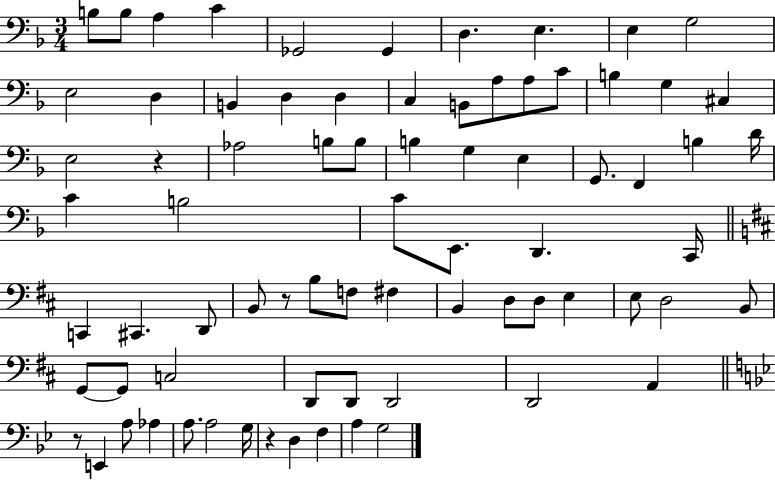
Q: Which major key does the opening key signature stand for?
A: F major